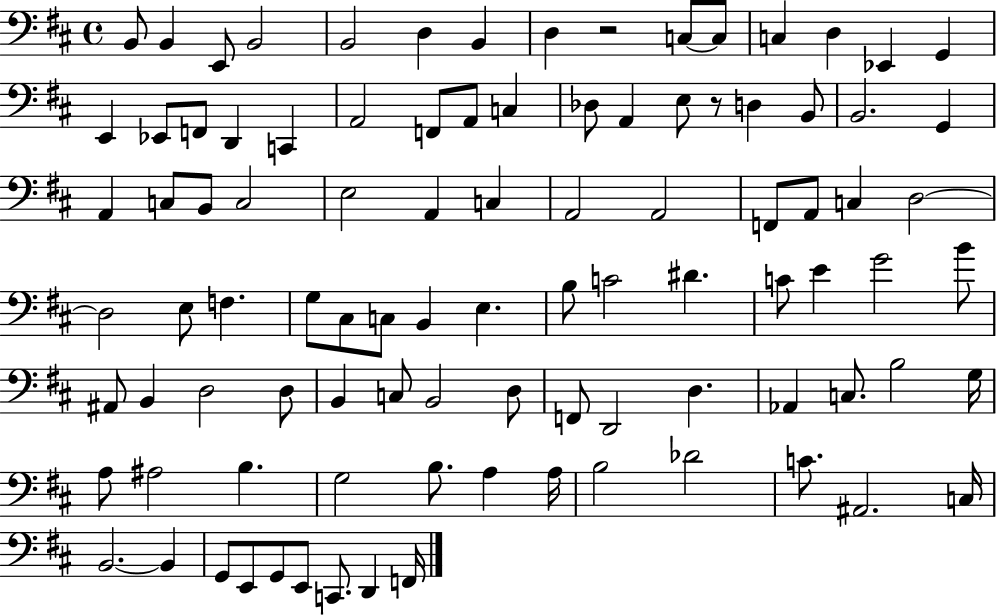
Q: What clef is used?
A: bass